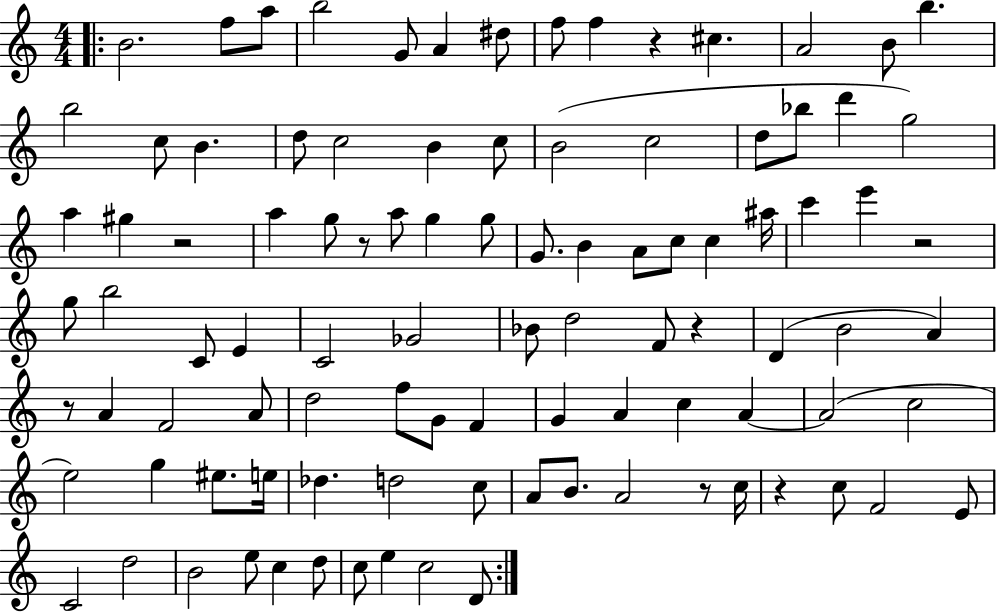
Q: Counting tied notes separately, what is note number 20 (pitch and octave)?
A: C5